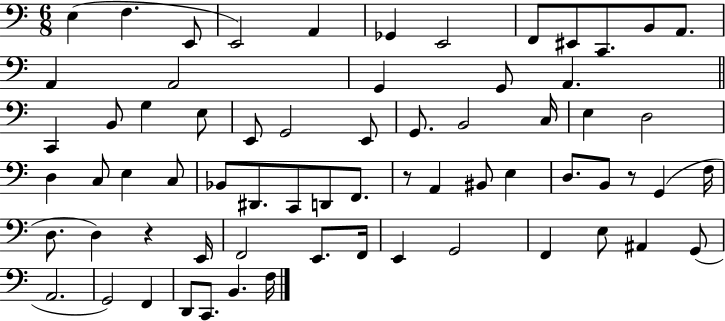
E3/q F3/q. E2/e E2/h A2/q Gb2/q E2/h F2/e E#2/e C2/e. B2/e A2/e. A2/q A2/h G2/q G2/e A2/q. C2/q B2/e G3/q E3/e E2/e G2/h E2/e G2/e. B2/h C3/s E3/q D3/h D3/q C3/e E3/q C3/e Bb2/e D#2/e. C2/e D2/e F2/e. R/e A2/q B#2/e E3/q D3/e. B2/e R/e G2/q F3/s D3/e. D3/q R/q E2/s F2/h E2/e. F2/s E2/q G2/h F2/q E3/e A#2/q G2/e A2/h. G2/h F2/q D2/e C2/e. B2/q. F3/s